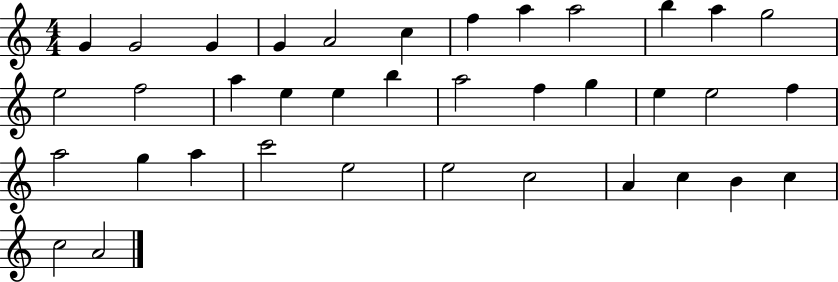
G4/q G4/h G4/q G4/q A4/h C5/q F5/q A5/q A5/h B5/q A5/q G5/h E5/h F5/h A5/q E5/q E5/q B5/q A5/h F5/q G5/q E5/q E5/h F5/q A5/h G5/q A5/q C6/h E5/h E5/h C5/h A4/q C5/q B4/q C5/q C5/h A4/h